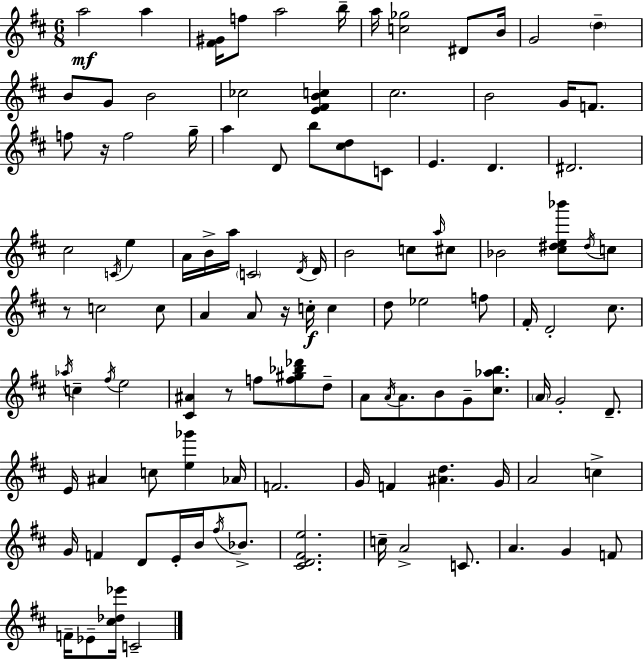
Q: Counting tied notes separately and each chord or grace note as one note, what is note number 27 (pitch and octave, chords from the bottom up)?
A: B5